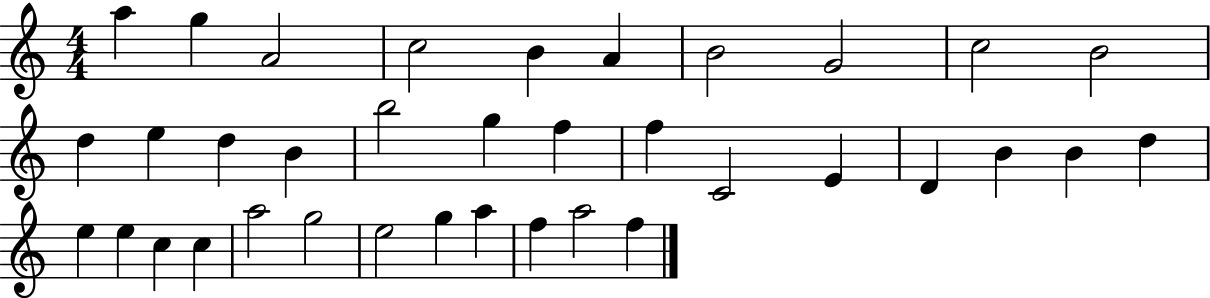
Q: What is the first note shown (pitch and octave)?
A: A5